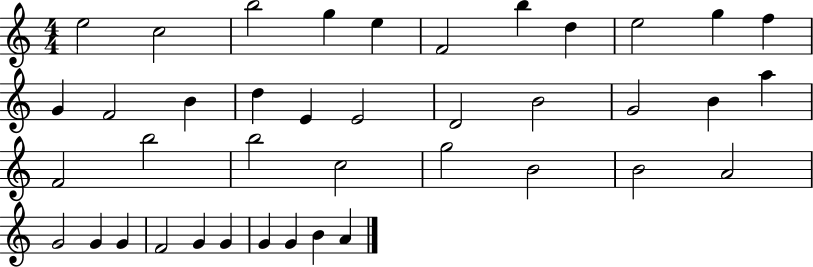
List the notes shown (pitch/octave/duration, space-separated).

E5/h C5/h B5/h G5/q E5/q F4/h B5/q D5/q E5/h G5/q F5/q G4/q F4/h B4/q D5/q E4/q E4/h D4/h B4/h G4/h B4/q A5/q F4/h B5/h B5/h C5/h G5/h B4/h B4/h A4/h G4/h G4/q G4/q F4/h G4/q G4/q G4/q G4/q B4/q A4/q